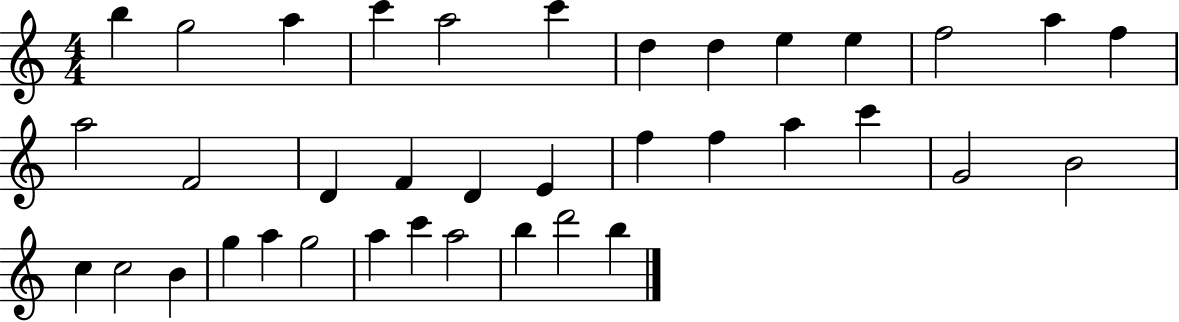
X:1
T:
M:4/4
L:1/8
K:C
b2 g4 a2 | c'2 a4 c'2 | d2 d2 e2 e2 | f4 a2 f2 |
a4 F4 | D2 F2 D2 E2 | f2 f2 a2 c'2 | G4 B4 |
c2 c4 B2 | g2 a2 g4 | a2 c'2 a4 | b2 d'4 b2 |]